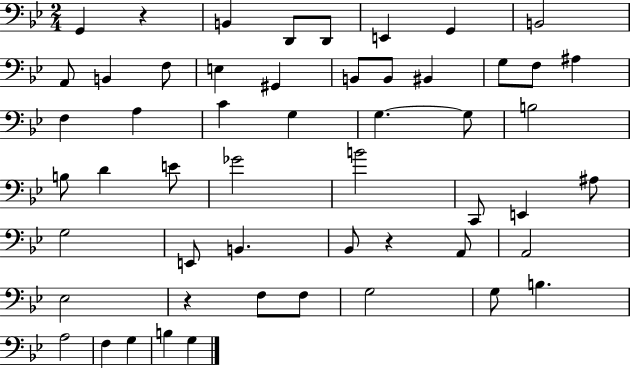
{
  \clef bass
  \numericTimeSignature
  \time 2/4
  \key bes \major
  g,4 r4 | b,4 d,8 d,8 | e,4 g,4 | b,2 | \break a,8 b,4 f8 | e4 gis,4 | b,8 b,8 bis,4 | g8 f8 ais4 | \break f4 a4 | c'4 g4 | g4.~ g8 | b2 | \break b8 d'4 e'8 | ges'2 | b'2 | c,8 e,4 ais8 | \break g2 | e,8 b,4. | bes,8 r4 a,8 | a,2 | \break ees2 | r4 f8 f8 | g2 | g8 b4. | \break a2 | f4 g4 | b4 g4 | \bar "|."
}